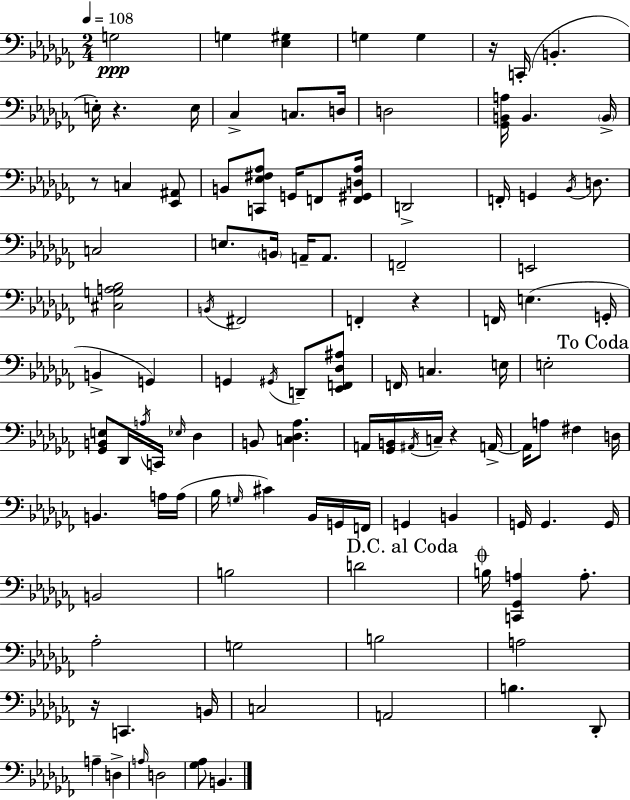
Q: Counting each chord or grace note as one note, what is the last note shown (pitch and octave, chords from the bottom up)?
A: B2